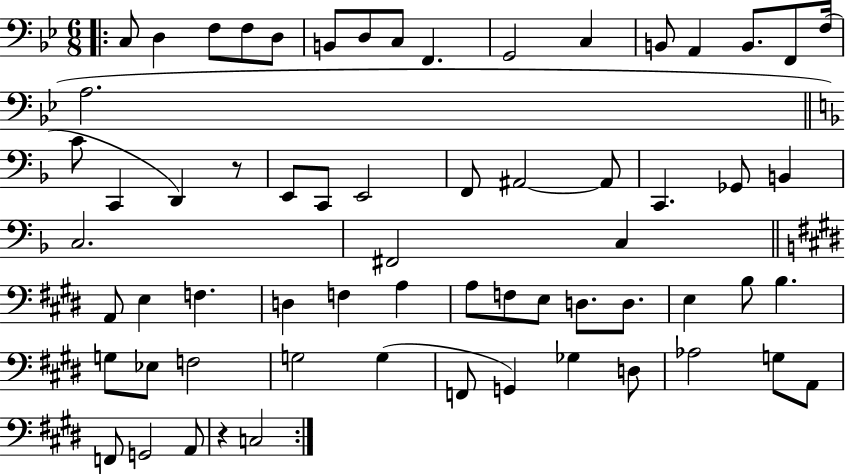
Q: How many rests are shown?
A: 2